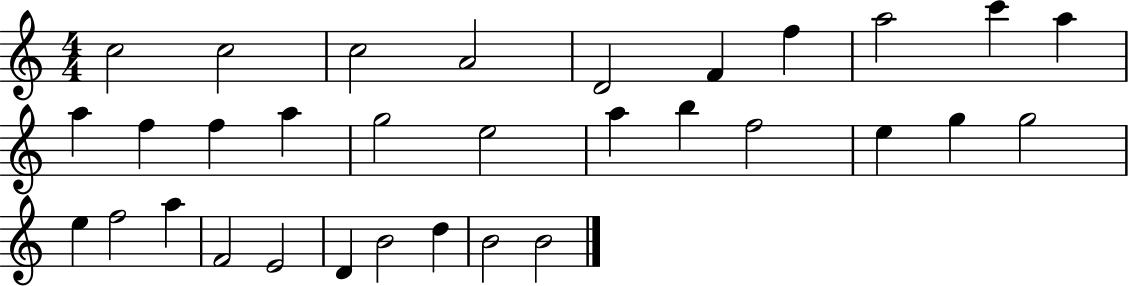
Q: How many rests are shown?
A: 0